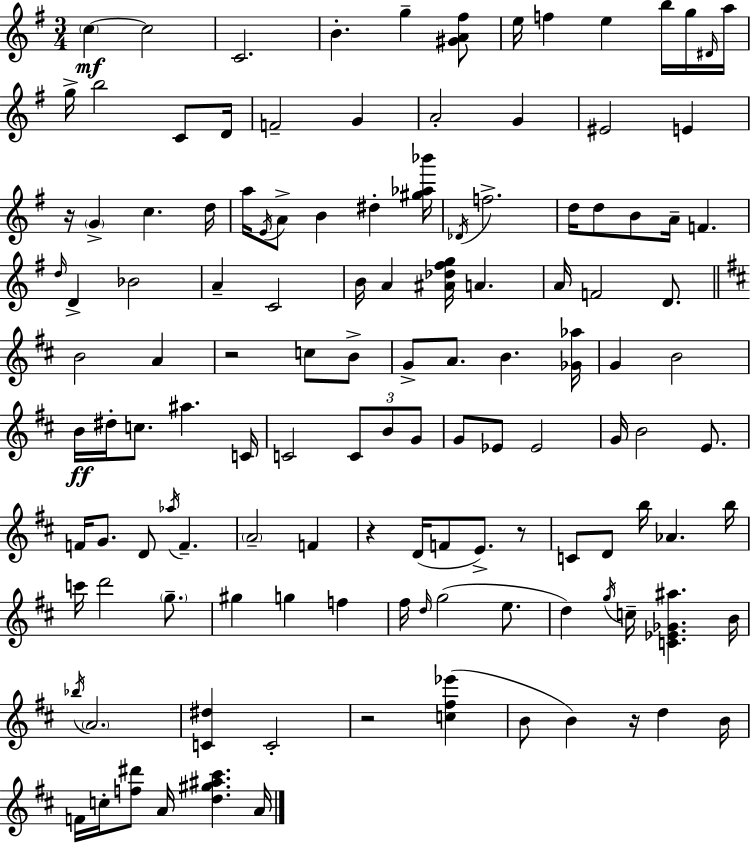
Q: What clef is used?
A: treble